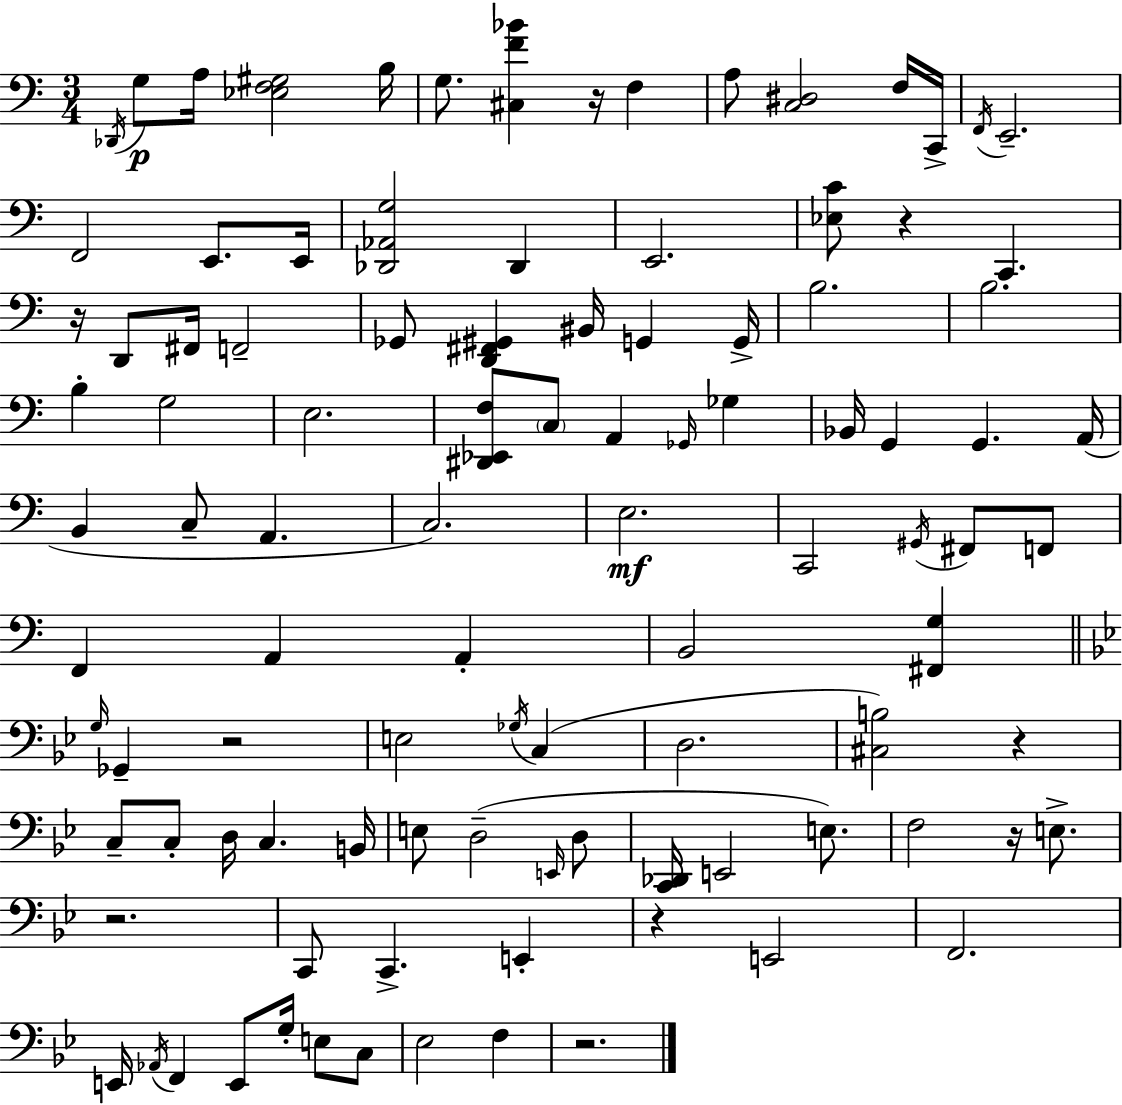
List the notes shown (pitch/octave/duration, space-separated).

{Db2/s} G3/e A3/s [Eb3,F3,G#3]/h B3/s G3/e. [C#3,F4,Bb4]/q R/s F3/q A3/e [C3,D#3]/h F3/s C2/s {F2/s} E2/h. F2/h E2/e. E2/s [Db2,Ab2,G3]/h Db2/q E2/h. [Eb3,C4]/e R/q C2/q. R/s D2/e F#2/s F2/h Gb2/e [D2,F#2,G#2]/q B#2/s G2/q G2/s B3/h. B3/h. B3/q G3/h E3/h. [D#2,Eb2,F3]/e C3/e A2/q {Gb2/s} Gb3/q Bb2/s G2/q G2/q. A2/s B2/q C3/e A2/q. C3/h. E3/h. C2/h {G#2/s} F#2/e F2/e F2/q A2/q A2/q B2/h [F#2,G3]/q {G3/s} Gb2/q R/h E3/h {Gb3/s} C3/q D3/h. [C#3,B3]/h R/q C3/e C3/e D3/s C3/q. B2/s E3/e D3/h {E2/s} D3/e [C2,Db2]/s E2/h E3/e. F3/h R/s E3/e. R/h. C2/e C2/q. E2/q R/q E2/h F2/h. E2/s {Ab2/s} F2/q E2/e G3/s E3/e C3/e Eb3/h F3/q R/h.